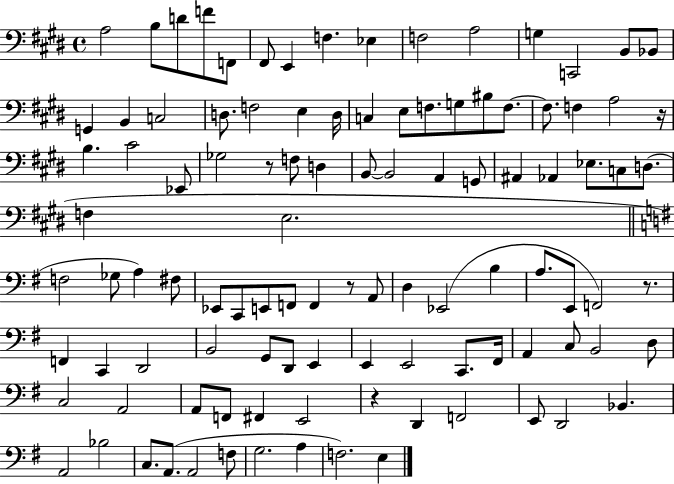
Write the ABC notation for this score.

X:1
T:
M:C
L:1/8
K:E clef=bass
A,4 B, =D =F =F,, | F,, E,,2 =F,3 _E,2 | =F,4 A,4 | =G,2 =C,,4 B,, _B,, |
=G,,2 B,,2 =C,4 | =D,3/2 =F,4 E,2 =D,/2 | =C,2 E, =F,3/2 =G, ^B, =F,3/2- | =F,3/2 =F,2 A,4 z/2 |
B,3 C4 _E,, | _G,4 z =F, =D,2 | B,,- B,,4 A,,2 =G,, | ^A,,2 _A,,2 _E,3/2 =C, (=D,3/2 |
=F,2 E,6 ||
K:G clef=bass
=F,4 _G, A,2) ^F, | _E,, C,, =E,, =F,, =F,,2 z A,, | D,2 (_E,,4 B,2 | A,3/2 E,, =F,,4) z3/2 |
=F,,2 C,,2 D,,4 | B,,4 G,, D,, E,,2 | E,,2 E,,4 C,,3/2 F,,/2 | A,,2 C, B,,4 D, |
C,4 A,,4 | A,, =F,, ^F,,2 E,,4 | z2 D,,2 =F,,4 | E,, D,,4 _B,,3 |
A,,4 _B,4 | C,3/2 (A,,3/2 A,,4 =F, | G,6 A,2 | =F,6) E,2 |]